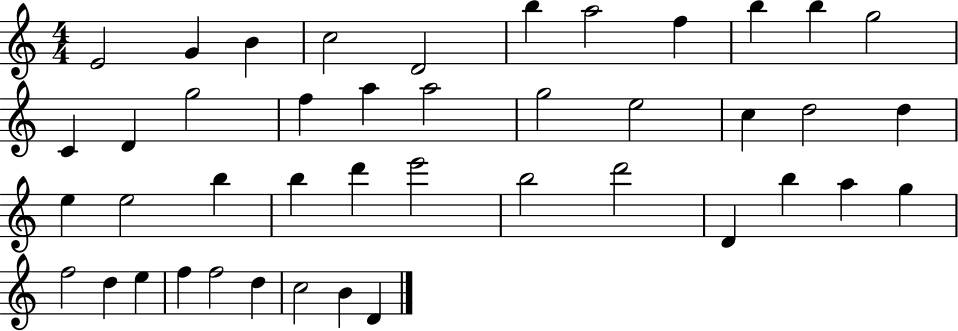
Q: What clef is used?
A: treble